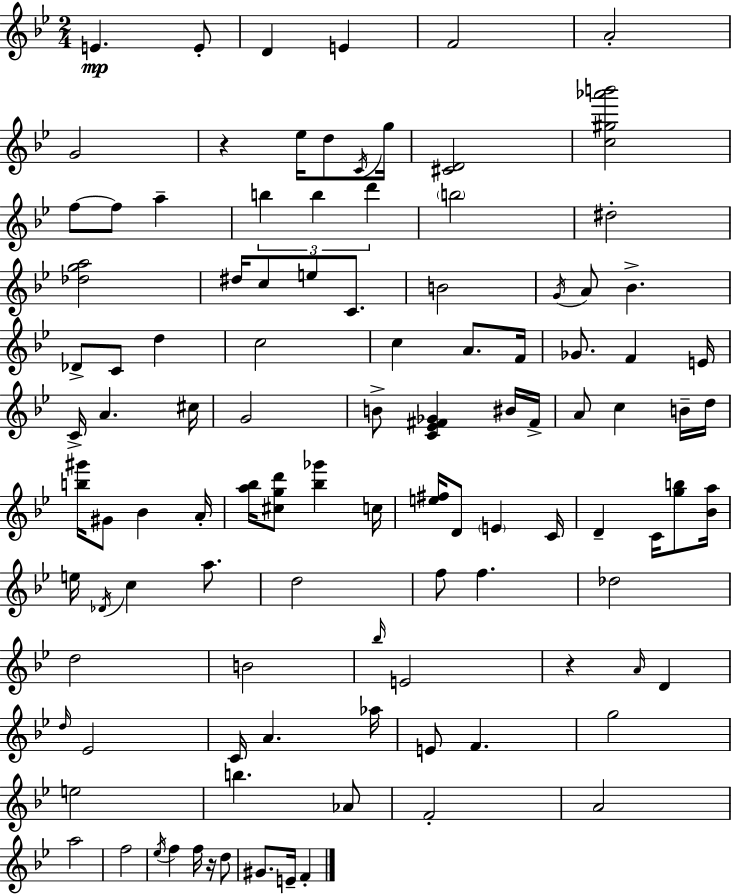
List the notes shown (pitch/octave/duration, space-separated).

E4/q. E4/e D4/q E4/q F4/h A4/h G4/h R/q Eb5/s D5/e {C4/s} G5/s [C#4,D4]/h [C5,G#5,Ab6,B6]/h F5/e F5/e A5/q 3(B5/q B5/q D6/q) B5/h D#5/h [Db5,G5,A5]/h D#5/s C5/e E5/e C4/e. B4/h {G4/s} A4/e Bb4/q. Db4/e C4/e D5/q C5/h C5/q A4/e. F4/s Gb4/e. F4/q E4/s C4/s A4/q. C#5/s G4/h B4/e [C4,Eb4,F#4,Gb4]/q B#4/s F#4/s A4/e C5/q B4/s D5/s [B5,G#6]/s G#4/e Bb4/q A4/s [A5,Bb5]/s [C#5,G5,D6]/e [Bb5,Gb6]/q C5/s [E5,F#5]/s D4/e E4/q C4/s D4/q C4/s [G5,B5]/e [Bb4,A5]/s E5/s {Db4/s} C5/q A5/e. D5/h F5/e F5/q. Db5/h D5/h B4/h {Bb5/s} E4/h R/q {A4/s} D4/q {D5/s} Eb4/h C4/s A4/q. Ab5/s E4/e F4/q. G5/h E5/h B5/q. Ab4/e F4/h A4/h A5/h F5/h {Eb5/s} F5/q F5/s R/s D5/e G#4/e. E4/s F4/q